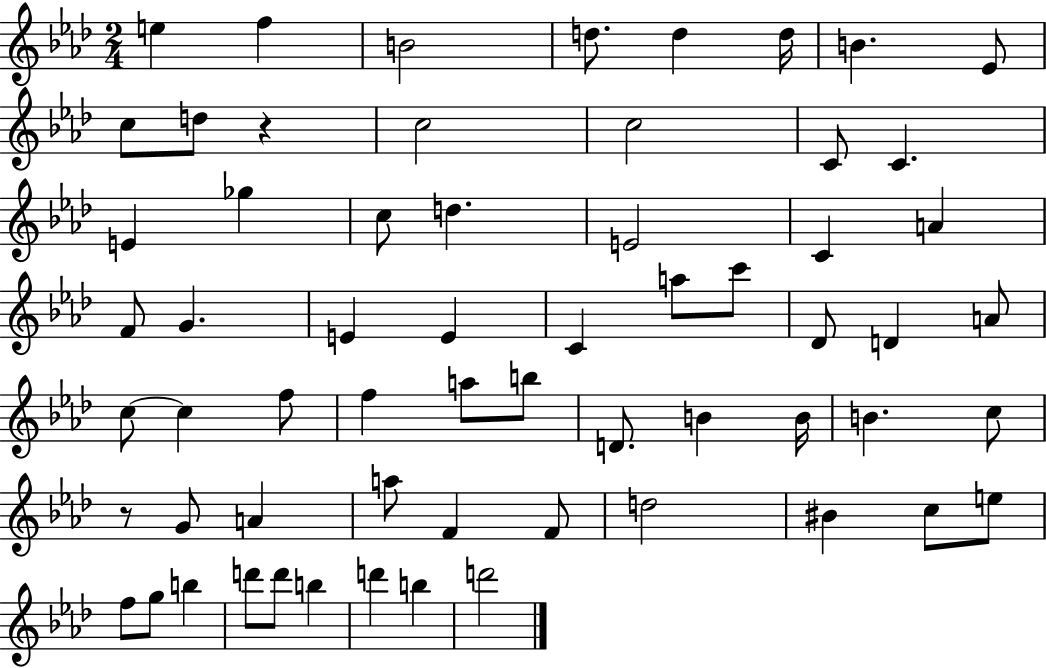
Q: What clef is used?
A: treble